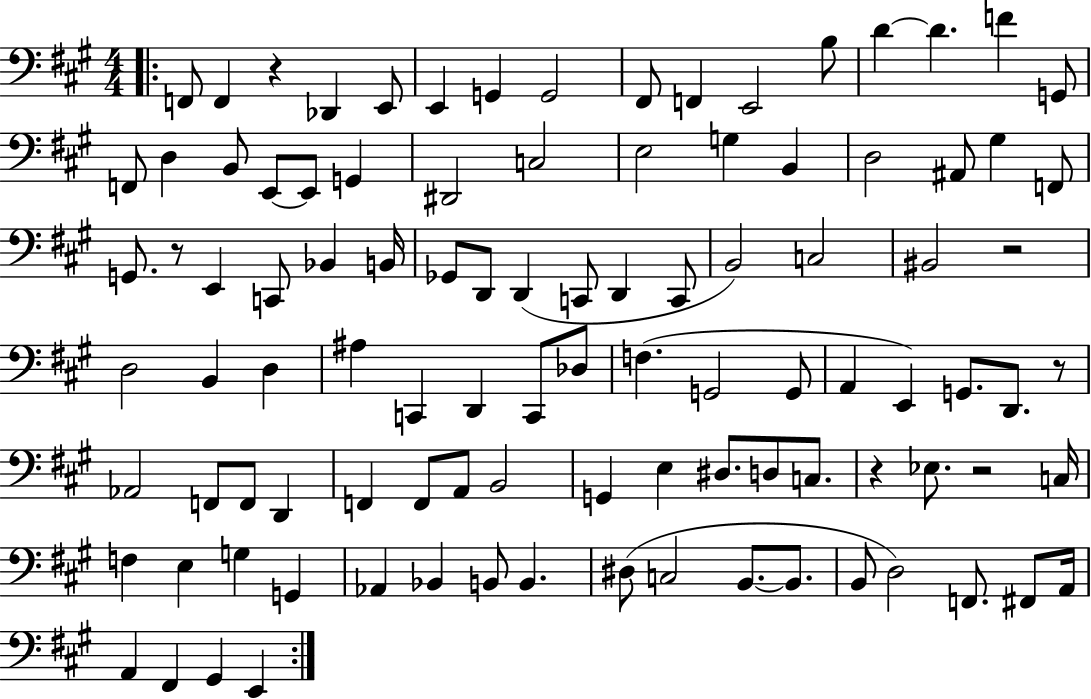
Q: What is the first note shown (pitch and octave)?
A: F2